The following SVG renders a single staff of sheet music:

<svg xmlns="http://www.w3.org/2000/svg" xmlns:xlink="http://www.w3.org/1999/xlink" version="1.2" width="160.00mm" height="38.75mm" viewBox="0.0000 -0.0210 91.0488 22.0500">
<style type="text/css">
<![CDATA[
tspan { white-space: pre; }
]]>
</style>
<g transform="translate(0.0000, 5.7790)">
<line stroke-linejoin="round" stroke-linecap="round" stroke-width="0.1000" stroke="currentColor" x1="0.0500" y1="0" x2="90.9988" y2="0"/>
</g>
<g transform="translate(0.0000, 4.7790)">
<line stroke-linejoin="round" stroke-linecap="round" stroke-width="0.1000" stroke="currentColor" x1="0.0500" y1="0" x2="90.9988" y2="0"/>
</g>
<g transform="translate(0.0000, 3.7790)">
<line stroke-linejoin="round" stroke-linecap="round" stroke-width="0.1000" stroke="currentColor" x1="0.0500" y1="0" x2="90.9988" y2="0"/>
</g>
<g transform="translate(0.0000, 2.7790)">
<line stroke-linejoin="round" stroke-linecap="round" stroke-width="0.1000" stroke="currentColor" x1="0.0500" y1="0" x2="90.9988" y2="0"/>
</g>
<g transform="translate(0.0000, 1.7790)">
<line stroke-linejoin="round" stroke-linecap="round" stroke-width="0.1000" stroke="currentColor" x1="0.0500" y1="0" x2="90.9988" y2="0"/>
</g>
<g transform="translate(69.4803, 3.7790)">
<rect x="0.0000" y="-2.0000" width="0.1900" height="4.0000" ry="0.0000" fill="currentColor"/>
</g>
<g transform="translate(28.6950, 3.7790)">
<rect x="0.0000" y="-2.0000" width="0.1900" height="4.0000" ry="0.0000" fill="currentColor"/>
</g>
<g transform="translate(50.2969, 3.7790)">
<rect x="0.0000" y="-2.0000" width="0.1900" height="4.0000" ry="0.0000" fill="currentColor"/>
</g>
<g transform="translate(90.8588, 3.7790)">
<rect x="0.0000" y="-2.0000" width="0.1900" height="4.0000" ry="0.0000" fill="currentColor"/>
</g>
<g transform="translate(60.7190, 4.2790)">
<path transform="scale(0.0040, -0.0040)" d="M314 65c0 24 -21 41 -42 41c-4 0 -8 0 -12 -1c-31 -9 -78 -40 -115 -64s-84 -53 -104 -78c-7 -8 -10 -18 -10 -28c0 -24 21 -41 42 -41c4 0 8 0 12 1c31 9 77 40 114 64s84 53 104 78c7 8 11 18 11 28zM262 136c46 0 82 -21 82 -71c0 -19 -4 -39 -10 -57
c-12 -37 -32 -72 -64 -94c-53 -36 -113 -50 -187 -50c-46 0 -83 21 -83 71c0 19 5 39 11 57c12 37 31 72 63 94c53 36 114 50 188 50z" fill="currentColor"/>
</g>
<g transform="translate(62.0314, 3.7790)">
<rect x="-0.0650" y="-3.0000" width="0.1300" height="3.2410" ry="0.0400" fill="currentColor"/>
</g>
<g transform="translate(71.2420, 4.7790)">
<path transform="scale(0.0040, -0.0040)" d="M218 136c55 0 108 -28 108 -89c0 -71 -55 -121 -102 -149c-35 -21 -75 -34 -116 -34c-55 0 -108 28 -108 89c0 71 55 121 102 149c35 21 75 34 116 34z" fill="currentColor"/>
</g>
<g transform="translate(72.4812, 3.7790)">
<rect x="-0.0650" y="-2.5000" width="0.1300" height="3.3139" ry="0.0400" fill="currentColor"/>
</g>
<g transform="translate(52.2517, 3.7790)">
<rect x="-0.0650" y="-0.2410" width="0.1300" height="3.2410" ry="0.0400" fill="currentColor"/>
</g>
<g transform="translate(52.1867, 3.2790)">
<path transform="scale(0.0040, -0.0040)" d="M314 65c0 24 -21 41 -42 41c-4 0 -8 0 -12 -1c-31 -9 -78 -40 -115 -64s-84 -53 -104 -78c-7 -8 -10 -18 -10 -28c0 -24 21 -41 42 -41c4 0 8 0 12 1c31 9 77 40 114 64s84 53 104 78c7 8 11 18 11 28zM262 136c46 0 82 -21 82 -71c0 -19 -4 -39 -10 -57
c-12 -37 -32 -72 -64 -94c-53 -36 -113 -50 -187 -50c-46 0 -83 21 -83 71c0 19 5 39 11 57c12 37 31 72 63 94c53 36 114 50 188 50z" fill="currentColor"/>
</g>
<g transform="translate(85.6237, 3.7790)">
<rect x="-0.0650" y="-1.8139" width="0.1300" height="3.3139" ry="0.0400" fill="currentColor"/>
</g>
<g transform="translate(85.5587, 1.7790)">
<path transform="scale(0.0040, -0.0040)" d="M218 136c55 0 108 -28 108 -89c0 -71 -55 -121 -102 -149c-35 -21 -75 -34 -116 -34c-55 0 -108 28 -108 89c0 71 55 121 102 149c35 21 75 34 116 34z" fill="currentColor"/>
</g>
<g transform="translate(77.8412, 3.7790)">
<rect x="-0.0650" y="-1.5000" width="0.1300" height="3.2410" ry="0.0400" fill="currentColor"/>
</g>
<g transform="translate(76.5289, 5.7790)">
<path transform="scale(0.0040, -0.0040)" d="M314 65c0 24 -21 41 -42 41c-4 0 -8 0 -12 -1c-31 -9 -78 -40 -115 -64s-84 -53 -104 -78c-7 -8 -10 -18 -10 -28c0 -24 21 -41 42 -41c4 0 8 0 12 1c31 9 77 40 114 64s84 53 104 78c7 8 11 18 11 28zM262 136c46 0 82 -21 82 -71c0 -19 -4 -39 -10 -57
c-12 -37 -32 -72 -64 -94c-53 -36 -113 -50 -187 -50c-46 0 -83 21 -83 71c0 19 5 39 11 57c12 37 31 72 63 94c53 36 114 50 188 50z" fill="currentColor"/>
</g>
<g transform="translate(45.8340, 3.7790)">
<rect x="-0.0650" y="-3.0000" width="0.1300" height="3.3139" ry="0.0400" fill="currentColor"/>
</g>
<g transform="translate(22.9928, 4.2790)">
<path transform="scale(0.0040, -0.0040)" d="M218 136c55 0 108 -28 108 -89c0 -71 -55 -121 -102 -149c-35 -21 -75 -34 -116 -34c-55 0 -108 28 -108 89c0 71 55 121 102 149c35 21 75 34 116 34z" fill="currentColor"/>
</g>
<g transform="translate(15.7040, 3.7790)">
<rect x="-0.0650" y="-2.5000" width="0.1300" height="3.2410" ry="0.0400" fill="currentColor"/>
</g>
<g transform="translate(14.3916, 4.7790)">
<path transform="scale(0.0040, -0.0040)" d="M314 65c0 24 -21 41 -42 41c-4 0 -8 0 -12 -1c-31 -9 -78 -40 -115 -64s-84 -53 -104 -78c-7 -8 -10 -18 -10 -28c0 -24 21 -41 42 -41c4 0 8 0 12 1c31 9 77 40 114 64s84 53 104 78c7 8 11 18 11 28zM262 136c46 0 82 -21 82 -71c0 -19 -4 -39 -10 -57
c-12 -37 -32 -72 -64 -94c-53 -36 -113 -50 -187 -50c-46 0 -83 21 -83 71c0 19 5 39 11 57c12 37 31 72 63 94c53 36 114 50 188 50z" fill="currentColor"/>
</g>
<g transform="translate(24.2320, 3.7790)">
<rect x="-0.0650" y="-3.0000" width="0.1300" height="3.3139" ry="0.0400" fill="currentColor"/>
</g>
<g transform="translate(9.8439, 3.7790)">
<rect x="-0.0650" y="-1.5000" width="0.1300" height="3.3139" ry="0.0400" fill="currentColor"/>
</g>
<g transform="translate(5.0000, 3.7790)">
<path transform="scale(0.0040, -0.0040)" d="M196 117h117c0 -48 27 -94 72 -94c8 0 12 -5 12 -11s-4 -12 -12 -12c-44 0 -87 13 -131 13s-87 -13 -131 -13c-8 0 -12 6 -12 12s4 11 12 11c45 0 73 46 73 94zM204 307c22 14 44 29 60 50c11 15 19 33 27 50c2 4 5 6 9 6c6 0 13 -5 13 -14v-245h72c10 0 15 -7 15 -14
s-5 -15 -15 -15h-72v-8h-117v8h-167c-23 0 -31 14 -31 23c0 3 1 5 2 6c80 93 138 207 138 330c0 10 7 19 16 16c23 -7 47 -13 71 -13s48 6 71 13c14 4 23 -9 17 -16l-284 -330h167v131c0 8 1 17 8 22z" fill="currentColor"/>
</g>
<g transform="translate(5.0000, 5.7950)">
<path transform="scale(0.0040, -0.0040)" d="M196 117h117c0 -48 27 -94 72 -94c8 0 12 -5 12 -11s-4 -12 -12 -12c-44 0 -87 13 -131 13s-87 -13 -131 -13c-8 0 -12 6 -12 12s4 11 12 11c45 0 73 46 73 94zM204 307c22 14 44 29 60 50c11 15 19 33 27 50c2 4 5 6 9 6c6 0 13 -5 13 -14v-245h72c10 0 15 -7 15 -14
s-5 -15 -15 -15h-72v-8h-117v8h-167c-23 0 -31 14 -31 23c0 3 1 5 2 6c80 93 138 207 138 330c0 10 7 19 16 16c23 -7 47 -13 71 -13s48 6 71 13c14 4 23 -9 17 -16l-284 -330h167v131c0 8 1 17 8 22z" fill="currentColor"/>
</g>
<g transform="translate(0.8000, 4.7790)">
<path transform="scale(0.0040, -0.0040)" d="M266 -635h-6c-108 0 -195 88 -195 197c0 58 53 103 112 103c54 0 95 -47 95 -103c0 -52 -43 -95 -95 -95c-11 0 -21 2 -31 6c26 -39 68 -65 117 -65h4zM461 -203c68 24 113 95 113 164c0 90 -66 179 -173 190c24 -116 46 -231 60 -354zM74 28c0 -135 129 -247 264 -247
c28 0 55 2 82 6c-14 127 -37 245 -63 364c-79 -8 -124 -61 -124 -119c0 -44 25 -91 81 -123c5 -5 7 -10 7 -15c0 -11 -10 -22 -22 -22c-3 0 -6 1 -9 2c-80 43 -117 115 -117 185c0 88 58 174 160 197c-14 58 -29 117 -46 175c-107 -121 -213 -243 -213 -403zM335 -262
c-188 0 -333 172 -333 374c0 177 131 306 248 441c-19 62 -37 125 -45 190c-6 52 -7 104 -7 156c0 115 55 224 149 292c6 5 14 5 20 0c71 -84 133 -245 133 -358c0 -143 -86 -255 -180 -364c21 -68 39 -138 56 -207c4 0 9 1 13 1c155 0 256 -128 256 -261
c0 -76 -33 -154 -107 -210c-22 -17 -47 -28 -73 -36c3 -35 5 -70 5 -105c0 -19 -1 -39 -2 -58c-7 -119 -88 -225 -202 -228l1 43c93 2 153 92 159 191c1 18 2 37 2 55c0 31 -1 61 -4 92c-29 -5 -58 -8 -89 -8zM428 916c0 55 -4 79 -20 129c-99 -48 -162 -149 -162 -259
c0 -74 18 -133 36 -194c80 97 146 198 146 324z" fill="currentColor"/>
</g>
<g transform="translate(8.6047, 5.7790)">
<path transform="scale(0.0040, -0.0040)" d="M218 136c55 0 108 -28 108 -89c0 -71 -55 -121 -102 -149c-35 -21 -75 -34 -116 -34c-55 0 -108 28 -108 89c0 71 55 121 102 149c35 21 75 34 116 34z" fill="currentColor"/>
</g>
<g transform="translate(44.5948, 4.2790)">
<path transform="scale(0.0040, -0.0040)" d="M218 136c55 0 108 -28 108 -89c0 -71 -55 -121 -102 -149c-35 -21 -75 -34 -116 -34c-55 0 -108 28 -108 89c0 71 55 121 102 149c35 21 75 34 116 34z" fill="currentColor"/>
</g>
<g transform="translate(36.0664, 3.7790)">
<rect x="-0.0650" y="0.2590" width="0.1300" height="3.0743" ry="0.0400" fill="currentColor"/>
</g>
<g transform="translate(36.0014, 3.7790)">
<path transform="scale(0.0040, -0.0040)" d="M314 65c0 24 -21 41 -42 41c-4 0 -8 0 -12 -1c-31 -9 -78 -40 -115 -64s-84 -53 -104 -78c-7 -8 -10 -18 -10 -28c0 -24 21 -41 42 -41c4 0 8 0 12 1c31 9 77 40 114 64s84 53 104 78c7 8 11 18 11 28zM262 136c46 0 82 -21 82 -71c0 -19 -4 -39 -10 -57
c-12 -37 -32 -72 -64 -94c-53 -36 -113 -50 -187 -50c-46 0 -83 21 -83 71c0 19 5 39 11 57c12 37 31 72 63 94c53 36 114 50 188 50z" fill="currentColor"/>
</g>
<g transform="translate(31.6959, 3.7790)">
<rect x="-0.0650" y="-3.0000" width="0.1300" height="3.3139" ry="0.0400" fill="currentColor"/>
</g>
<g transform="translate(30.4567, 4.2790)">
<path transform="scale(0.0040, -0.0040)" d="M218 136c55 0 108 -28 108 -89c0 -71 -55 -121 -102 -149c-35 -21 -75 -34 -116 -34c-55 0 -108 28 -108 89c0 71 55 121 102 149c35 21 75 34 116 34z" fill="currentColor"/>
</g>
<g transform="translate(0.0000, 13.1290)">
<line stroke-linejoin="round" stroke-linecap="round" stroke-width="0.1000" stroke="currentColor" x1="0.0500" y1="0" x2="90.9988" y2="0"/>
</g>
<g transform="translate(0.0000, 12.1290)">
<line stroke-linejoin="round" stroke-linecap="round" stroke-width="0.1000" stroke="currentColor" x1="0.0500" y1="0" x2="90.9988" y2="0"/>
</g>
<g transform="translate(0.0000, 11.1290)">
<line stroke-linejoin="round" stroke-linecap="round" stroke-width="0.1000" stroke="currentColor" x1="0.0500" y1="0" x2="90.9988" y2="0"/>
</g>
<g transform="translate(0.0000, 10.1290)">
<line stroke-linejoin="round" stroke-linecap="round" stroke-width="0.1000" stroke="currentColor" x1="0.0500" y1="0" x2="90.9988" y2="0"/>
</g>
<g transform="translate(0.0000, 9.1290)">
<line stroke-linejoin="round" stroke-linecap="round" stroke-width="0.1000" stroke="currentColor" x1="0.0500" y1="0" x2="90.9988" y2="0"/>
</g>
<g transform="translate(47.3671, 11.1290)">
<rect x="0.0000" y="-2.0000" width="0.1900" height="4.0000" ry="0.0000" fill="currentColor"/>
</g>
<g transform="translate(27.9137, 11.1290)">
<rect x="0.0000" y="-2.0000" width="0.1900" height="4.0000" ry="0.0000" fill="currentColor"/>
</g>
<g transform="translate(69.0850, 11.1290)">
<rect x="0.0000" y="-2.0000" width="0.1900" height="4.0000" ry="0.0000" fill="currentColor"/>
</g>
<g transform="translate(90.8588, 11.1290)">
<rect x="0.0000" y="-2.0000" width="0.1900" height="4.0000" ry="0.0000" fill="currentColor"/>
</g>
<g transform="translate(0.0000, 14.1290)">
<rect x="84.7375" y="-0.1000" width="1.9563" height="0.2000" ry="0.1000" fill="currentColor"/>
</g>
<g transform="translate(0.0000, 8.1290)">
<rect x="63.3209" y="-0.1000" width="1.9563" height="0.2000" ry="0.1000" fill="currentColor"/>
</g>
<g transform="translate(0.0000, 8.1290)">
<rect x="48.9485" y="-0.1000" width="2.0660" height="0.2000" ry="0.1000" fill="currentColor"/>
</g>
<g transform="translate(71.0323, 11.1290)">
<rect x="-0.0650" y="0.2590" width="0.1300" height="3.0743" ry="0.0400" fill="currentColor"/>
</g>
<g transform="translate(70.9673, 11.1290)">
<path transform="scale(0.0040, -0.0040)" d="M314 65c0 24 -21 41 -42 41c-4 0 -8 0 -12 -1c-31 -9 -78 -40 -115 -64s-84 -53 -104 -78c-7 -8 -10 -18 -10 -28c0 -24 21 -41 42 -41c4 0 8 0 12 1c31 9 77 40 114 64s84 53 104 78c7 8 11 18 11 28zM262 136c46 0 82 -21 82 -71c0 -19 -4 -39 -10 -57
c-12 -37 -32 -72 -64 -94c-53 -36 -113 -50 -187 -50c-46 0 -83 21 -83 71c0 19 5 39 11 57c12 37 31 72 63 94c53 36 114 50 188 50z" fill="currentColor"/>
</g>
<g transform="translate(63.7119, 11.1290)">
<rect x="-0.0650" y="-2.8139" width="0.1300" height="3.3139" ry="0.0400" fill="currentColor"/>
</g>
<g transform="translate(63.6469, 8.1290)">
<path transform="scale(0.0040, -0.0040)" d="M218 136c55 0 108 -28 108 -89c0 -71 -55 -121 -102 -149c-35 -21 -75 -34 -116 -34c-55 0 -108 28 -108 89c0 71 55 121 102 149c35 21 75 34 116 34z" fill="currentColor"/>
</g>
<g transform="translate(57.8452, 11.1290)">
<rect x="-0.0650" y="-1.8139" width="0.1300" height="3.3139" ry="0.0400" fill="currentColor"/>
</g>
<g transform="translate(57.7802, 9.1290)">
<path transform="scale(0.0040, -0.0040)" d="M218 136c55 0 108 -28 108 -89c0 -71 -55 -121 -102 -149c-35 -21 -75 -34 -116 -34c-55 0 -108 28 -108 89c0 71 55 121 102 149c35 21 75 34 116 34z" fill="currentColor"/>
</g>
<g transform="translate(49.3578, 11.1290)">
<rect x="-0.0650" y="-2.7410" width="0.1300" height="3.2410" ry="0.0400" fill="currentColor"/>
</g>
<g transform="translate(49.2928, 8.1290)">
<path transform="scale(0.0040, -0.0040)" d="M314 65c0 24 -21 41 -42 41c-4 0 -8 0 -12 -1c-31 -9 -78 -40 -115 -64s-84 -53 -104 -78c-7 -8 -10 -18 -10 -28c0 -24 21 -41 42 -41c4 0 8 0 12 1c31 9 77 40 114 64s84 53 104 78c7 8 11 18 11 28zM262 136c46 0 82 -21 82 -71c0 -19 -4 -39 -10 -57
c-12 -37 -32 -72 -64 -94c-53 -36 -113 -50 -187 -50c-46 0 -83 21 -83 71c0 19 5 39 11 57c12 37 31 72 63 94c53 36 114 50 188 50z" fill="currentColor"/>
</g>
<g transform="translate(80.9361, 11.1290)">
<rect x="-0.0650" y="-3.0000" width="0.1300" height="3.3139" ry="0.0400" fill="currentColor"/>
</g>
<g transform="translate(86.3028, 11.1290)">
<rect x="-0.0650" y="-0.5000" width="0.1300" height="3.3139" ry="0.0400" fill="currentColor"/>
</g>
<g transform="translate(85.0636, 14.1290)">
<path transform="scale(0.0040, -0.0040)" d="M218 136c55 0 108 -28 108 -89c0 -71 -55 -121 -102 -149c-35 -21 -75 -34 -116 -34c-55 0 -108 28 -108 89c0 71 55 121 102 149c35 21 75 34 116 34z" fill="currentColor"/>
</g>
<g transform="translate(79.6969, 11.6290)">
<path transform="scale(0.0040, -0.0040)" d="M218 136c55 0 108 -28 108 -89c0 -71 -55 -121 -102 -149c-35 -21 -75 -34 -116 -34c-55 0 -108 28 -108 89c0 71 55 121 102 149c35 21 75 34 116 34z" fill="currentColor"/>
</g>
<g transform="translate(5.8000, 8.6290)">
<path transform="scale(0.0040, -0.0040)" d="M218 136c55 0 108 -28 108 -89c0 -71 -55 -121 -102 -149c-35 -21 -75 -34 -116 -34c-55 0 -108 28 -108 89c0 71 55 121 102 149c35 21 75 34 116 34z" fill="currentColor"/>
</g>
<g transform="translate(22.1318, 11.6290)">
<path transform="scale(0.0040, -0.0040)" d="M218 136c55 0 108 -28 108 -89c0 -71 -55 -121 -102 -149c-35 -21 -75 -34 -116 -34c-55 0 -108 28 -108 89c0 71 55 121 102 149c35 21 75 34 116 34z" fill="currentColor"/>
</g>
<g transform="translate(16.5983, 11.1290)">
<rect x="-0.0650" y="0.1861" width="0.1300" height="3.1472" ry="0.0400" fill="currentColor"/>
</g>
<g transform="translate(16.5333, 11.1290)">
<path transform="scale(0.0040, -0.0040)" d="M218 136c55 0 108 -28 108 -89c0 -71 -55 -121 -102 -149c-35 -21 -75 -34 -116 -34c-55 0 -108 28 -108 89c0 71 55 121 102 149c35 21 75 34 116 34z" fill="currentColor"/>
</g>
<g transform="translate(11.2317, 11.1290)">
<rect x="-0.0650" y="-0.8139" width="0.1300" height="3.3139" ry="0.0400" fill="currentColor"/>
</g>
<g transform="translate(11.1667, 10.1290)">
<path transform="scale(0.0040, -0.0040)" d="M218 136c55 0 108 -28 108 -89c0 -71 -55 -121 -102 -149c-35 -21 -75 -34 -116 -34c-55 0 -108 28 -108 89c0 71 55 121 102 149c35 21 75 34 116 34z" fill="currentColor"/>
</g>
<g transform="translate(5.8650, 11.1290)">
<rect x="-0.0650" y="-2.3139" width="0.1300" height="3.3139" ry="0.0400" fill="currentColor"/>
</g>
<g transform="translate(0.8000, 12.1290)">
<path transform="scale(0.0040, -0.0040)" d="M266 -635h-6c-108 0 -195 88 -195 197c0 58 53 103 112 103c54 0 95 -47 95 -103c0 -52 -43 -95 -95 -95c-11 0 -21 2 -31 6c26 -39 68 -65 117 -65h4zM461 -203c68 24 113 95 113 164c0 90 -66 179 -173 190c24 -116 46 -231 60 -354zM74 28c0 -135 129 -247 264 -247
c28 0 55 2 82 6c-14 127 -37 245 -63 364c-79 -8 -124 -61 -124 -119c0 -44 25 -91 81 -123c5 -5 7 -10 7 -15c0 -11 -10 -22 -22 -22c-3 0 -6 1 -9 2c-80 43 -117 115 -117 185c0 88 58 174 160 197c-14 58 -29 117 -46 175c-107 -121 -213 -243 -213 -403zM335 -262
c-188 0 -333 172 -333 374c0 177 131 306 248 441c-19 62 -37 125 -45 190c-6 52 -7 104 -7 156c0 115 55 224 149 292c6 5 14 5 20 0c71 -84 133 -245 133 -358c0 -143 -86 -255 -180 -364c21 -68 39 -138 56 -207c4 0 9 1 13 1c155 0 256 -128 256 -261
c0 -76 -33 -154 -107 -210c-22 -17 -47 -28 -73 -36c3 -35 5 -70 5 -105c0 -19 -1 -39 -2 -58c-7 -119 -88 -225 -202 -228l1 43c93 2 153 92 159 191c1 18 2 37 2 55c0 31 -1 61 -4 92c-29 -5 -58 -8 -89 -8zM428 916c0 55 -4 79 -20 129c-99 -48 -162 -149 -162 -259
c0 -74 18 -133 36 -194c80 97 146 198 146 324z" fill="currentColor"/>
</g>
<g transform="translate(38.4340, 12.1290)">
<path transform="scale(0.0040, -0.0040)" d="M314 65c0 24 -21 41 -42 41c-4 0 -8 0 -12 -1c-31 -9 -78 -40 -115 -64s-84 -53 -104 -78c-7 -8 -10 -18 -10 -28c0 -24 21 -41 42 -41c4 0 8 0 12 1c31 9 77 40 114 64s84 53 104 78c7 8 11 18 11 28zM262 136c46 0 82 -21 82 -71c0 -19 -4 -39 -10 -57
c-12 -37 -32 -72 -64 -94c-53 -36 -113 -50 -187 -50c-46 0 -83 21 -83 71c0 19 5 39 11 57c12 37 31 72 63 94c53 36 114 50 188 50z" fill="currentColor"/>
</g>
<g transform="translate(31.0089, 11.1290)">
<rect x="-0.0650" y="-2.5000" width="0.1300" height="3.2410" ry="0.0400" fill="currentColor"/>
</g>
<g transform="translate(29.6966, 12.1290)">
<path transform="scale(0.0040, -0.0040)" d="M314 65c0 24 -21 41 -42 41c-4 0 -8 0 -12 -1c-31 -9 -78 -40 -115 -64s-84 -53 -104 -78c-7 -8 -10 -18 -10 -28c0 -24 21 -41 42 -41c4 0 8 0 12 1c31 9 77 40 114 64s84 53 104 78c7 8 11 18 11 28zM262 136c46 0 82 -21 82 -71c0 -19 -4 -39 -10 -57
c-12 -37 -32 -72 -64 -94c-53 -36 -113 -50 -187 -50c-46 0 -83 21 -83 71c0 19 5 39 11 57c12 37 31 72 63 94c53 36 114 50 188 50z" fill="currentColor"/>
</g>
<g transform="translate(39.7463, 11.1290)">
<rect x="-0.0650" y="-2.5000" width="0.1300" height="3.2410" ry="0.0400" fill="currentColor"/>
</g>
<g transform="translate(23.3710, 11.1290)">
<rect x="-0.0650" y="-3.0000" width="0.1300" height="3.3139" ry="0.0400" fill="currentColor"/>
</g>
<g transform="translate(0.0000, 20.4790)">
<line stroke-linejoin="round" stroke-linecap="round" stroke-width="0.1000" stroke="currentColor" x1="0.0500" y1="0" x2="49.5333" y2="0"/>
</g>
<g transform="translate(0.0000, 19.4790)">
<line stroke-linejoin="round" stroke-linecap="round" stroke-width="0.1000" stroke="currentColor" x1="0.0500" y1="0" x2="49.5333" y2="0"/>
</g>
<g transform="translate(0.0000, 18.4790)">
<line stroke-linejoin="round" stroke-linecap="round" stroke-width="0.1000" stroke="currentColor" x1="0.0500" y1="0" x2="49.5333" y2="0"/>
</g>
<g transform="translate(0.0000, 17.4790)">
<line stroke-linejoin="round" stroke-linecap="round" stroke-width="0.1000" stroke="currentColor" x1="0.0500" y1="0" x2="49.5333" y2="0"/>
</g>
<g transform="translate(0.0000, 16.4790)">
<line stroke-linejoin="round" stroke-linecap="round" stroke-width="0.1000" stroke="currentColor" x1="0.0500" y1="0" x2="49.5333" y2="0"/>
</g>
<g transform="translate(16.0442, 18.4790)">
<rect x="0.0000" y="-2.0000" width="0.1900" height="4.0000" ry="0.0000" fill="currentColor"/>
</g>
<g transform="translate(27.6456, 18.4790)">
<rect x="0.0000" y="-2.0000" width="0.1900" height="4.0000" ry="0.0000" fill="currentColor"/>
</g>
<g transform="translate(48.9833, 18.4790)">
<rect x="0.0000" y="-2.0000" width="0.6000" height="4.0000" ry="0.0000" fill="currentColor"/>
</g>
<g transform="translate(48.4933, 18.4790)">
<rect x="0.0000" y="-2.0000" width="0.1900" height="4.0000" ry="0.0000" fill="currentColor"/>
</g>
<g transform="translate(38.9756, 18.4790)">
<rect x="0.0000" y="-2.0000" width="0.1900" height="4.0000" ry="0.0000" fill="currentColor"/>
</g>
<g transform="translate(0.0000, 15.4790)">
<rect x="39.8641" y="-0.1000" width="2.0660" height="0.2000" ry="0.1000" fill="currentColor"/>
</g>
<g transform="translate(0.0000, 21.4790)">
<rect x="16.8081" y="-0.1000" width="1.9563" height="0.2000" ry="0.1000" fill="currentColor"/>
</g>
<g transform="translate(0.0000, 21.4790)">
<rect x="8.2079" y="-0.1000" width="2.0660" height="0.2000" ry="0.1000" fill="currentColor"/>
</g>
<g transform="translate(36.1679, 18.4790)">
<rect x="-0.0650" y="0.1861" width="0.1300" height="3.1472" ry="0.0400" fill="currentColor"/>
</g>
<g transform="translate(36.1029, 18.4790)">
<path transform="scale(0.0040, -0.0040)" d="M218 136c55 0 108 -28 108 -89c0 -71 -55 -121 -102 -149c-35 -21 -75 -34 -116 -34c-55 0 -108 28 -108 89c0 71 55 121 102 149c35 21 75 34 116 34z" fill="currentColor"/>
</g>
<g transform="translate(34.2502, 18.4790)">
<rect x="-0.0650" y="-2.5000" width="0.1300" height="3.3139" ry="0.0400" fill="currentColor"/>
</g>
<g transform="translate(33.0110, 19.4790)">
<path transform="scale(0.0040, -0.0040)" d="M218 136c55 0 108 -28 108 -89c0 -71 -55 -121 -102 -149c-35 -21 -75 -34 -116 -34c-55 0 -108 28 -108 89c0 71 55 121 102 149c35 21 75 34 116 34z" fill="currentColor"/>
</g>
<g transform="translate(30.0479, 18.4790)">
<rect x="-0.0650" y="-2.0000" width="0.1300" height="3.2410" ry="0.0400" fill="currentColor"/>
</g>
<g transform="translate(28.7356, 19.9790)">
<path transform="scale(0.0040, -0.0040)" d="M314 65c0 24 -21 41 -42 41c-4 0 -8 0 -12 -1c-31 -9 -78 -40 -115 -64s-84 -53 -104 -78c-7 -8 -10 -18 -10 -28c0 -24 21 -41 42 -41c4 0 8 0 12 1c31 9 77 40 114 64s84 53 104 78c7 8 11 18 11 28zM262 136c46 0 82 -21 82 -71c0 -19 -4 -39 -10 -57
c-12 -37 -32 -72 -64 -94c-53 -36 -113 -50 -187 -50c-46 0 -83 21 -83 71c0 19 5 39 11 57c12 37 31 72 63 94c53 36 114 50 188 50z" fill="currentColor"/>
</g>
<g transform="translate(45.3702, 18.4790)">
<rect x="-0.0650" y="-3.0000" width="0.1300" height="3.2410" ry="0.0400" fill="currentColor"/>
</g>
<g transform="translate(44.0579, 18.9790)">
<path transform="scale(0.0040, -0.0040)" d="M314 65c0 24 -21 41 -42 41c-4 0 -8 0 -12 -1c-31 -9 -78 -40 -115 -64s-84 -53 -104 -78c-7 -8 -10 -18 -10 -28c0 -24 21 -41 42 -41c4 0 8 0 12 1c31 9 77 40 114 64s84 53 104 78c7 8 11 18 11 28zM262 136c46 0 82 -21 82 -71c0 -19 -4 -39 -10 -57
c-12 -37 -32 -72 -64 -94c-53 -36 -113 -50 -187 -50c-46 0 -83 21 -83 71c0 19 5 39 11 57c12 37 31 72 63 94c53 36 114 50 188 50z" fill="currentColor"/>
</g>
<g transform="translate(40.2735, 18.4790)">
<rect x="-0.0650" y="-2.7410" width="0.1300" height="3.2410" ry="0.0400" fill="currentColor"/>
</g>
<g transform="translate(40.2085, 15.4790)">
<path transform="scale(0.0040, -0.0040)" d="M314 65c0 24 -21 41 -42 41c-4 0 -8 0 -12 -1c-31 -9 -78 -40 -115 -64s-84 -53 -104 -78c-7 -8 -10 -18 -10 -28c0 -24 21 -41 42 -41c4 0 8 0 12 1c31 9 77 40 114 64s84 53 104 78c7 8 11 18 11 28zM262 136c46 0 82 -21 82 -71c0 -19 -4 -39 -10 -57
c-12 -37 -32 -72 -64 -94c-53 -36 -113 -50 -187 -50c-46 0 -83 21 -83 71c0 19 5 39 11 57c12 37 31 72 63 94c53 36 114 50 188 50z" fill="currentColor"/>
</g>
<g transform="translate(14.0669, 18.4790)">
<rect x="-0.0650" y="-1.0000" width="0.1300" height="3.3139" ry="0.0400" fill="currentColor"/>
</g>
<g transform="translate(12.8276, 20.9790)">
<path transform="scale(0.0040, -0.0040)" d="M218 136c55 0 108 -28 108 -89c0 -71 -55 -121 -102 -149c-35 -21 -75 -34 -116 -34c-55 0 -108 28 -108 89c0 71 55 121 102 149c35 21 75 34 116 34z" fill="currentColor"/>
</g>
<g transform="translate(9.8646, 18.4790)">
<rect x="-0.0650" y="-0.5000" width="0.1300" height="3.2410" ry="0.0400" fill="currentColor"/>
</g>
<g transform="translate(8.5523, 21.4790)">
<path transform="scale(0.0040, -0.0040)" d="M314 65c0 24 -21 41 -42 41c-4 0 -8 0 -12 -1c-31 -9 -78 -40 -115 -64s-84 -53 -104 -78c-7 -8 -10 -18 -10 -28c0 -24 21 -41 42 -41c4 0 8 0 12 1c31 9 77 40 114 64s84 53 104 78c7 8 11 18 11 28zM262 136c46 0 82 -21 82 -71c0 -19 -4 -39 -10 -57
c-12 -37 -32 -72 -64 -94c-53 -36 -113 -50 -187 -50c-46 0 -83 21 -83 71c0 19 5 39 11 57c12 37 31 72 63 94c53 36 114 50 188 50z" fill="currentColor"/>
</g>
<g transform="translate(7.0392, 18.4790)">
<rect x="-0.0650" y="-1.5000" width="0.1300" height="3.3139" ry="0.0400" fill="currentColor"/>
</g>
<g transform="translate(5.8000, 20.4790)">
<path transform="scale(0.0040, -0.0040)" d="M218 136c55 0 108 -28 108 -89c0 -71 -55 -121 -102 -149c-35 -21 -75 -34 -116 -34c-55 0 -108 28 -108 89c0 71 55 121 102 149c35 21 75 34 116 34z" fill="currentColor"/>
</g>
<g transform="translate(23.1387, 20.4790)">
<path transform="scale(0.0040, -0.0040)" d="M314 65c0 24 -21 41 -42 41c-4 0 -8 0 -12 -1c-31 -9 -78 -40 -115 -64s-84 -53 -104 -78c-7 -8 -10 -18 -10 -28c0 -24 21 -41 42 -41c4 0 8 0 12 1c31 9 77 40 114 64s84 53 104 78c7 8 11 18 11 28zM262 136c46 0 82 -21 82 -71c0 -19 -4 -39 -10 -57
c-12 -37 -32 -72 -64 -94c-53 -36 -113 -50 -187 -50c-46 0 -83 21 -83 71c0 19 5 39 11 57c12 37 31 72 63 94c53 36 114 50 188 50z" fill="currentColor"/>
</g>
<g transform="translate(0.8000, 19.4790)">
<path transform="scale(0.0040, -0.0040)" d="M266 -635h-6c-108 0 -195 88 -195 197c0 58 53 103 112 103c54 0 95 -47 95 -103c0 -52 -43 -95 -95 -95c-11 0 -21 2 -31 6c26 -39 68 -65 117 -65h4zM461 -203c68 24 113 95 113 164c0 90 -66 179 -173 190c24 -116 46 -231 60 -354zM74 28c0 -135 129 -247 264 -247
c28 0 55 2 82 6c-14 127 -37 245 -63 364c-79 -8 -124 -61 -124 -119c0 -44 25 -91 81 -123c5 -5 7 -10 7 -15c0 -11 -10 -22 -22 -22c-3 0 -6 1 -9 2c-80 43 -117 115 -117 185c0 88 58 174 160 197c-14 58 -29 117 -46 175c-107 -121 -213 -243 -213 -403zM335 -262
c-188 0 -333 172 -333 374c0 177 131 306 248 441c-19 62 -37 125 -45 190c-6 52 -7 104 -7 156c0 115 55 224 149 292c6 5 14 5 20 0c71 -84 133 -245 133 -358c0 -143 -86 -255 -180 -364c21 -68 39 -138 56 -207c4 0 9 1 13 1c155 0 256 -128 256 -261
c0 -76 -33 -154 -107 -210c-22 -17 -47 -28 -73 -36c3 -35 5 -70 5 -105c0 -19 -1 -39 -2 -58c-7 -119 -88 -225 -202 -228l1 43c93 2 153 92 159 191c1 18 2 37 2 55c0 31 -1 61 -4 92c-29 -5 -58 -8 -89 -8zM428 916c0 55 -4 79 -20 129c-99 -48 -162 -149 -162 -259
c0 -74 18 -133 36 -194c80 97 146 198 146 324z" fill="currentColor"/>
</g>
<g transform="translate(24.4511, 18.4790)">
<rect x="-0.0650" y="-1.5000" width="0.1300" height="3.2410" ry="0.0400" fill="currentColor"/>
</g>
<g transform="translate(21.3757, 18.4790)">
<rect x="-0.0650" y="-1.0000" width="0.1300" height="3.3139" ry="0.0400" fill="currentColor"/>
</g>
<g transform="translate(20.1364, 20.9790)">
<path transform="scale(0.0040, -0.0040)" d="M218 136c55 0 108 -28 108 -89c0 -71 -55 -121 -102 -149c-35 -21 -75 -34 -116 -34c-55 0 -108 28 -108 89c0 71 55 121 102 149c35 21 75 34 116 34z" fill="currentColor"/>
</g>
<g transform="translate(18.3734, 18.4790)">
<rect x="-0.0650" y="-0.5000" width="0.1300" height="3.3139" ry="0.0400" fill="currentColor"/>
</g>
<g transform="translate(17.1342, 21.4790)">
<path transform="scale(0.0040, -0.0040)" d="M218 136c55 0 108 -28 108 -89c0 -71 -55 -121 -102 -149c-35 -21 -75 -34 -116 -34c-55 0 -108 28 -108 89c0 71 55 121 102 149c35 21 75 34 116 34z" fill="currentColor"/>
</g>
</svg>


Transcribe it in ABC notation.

X:1
T:
M:4/4
L:1/8
K:C
E2 G4 A2 | A2 B4 A2 | c4 A4 | G2 E4 f2 |
g2 d2 B2 A2 | G4 G4 | a4 f2 a2 | B4 A2 C2 |
E2 C4 D2 | C2 D2 E4 | F4 G2 B2 | a4 A4 |]